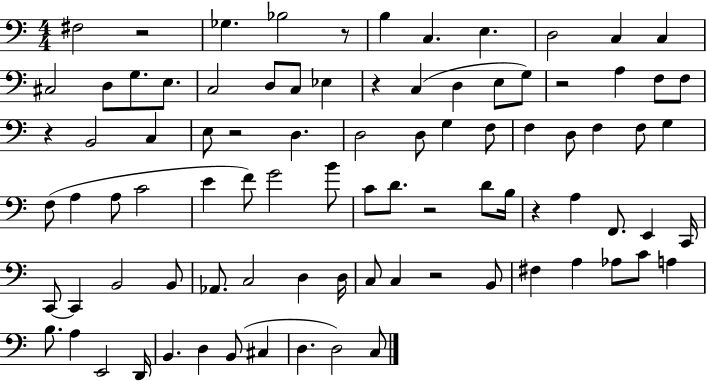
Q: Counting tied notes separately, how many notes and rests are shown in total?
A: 89